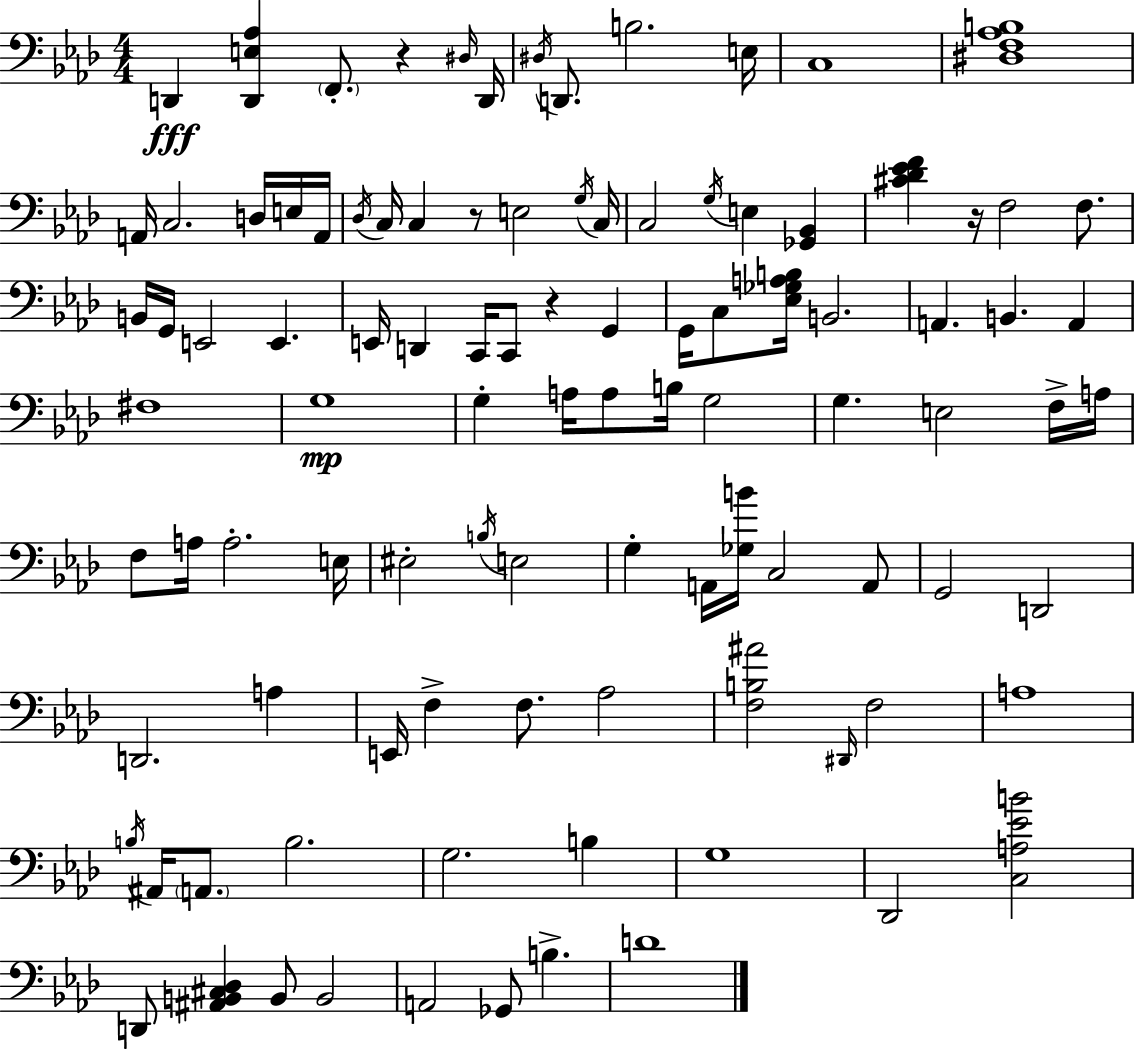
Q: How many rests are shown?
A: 4